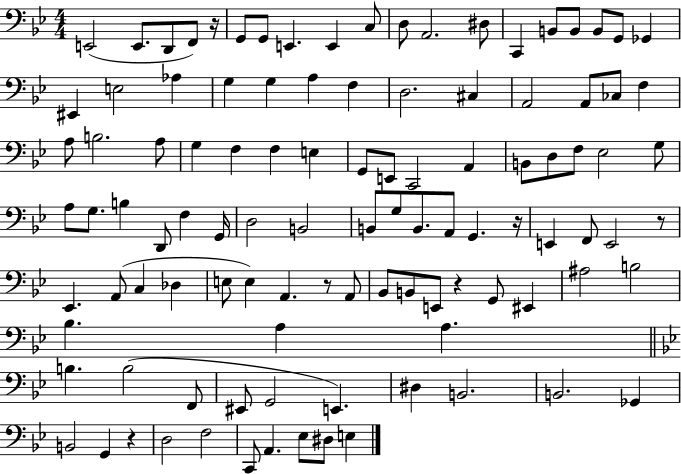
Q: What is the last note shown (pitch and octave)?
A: E3